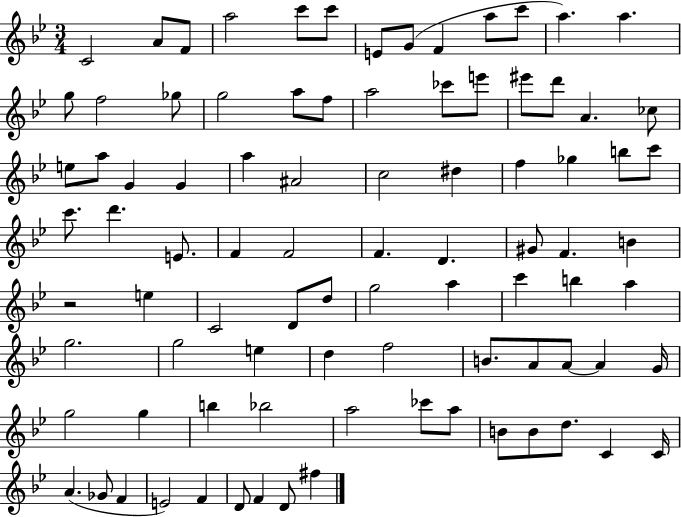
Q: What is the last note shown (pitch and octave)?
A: F#5